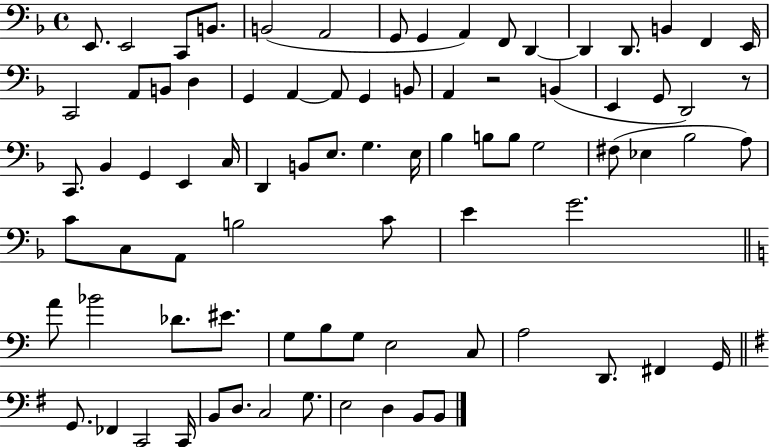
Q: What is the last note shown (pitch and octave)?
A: B2